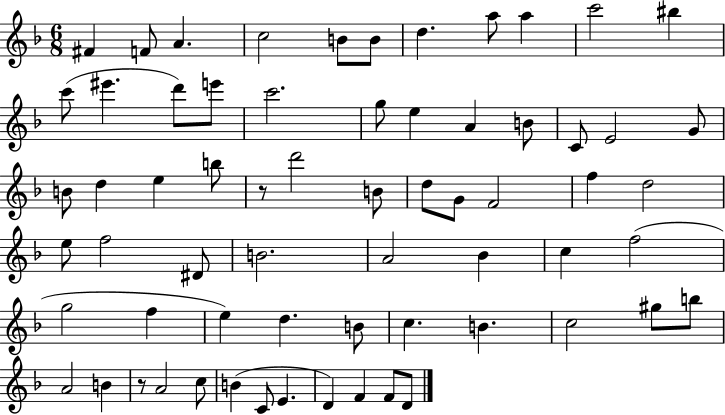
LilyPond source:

{
  \clef treble
  \numericTimeSignature
  \time 6/8
  \key f \major
  fis'4 f'8 a'4. | c''2 b'8 b'8 | d''4. a''8 a''4 | c'''2 bis''4 | \break c'''8( eis'''4. d'''8) e'''8 | c'''2. | g''8 e''4 a'4 b'8 | c'8 e'2 g'8 | \break b'8 d''4 e''4 b''8 | r8 d'''2 b'8 | d''8 g'8 f'2 | f''4 d''2 | \break e''8 f''2 dis'8 | b'2. | a'2 bes'4 | c''4 f''2( | \break g''2 f''4 | e''4) d''4. b'8 | c''4. b'4. | c''2 gis''8 b''8 | \break a'2 b'4 | r8 a'2 c''8 | b'4( c'8 e'4. | d'4) f'4 f'8 d'8 | \break \bar "|."
}